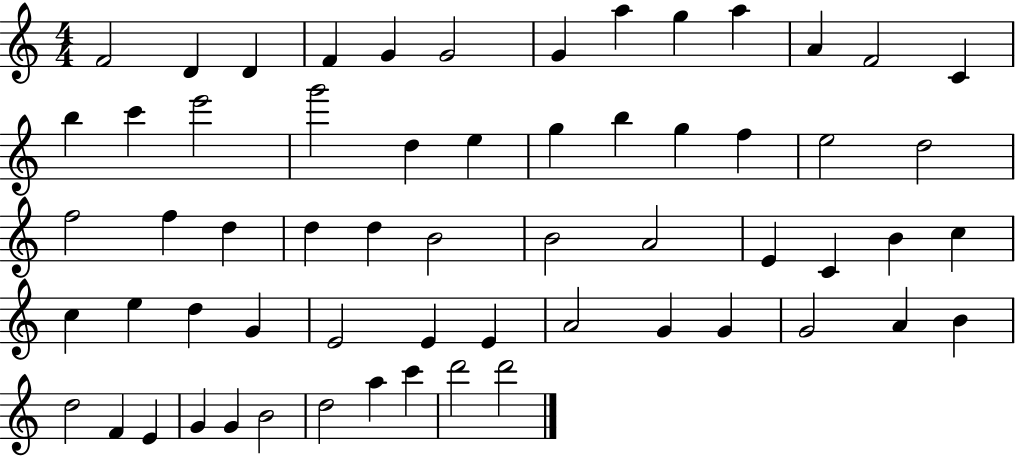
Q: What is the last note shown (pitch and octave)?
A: D6